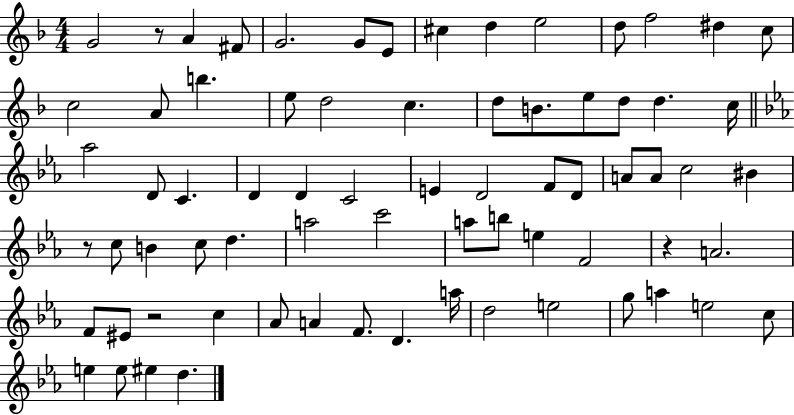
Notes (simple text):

G4/h R/e A4/q F#4/e G4/h. G4/e E4/e C#5/q D5/q E5/h D5/e F5/h D#5/q C5/e C5/h A4/e B5/q. E5/e D5/h C5/q. D5/e B4/e. E5/e D5/e D5/q. C5/s Ab5/h D4/e C4/q. D4/q D4/q C4/h E4/q D4/h F4/e D4/e A4/e A4/e C5/h B#4/q R/e C5/e B4/q C5/e D5/q. A5/h C6/h A5/e B5/e E5/q F4/h R/q A4/h. F4/e E#4/e R/h C5/q Ab4/e A4/q F4/e. D4/q. A5/s D5/h E5/h G5/e A5/q E5/h C5/e E5/q E5/e E#5/q D5/q.